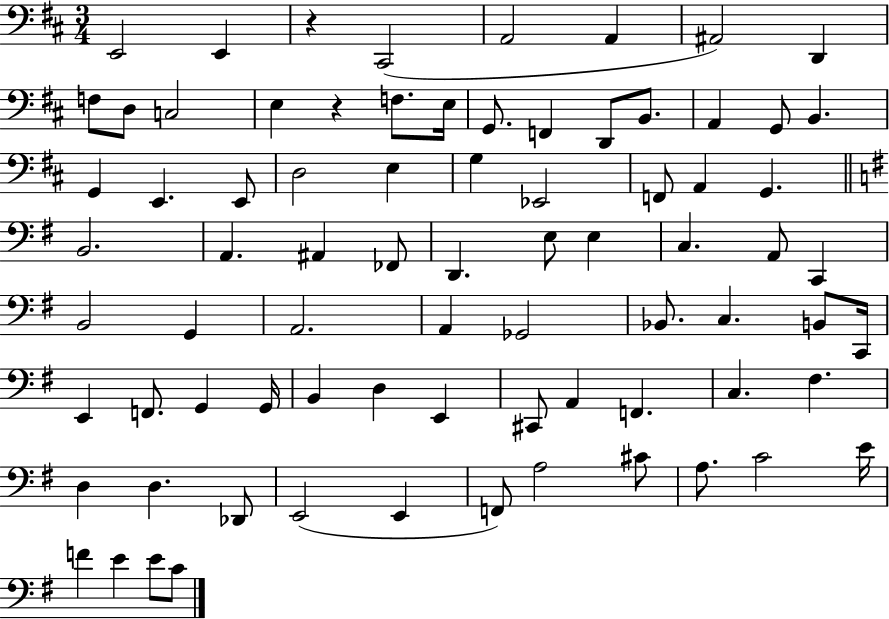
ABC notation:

X:1
T:
M:3/4
L:1/8
K:D clef=bass
E,,4 E,,2 | z2 (C,,4 | A,,4 A,,2 | ^A,,4) D,,2 |
=F, D, =C,4 | E,2 z2 =F,3/2 E,/2 | G,,3/2 =F,,2 D,, B,,3/2 | A,,2 G,, B,,3 |
G,,2 E,,3 E,, | D,4 E,2 | G,2 _E,,4 | =F,, A,,2 G,,3 ||
K:Em clef=bass
B,,6 | A,,3 ^A,,2 _F,, | D,,3 E, E,2 | C,3 A,, C,,2 |
B,,4 G,,2 | A,,6 | A,,2 _G,,4 | _B,,3/2 C,3 =B,, C,,/2 |
E,,2 =F,,3/2 G,,2 G,,/2 | B,,2 D,2 E,,2 | ^C,, A,,2 =F,,3 | C,3 F,3 |
D,2 D,3 _D,, | (E,,4 E,,2 | =F,,) A,4 ^C | A,3/2 C4 E/2 |
=F2 E2 E C |]